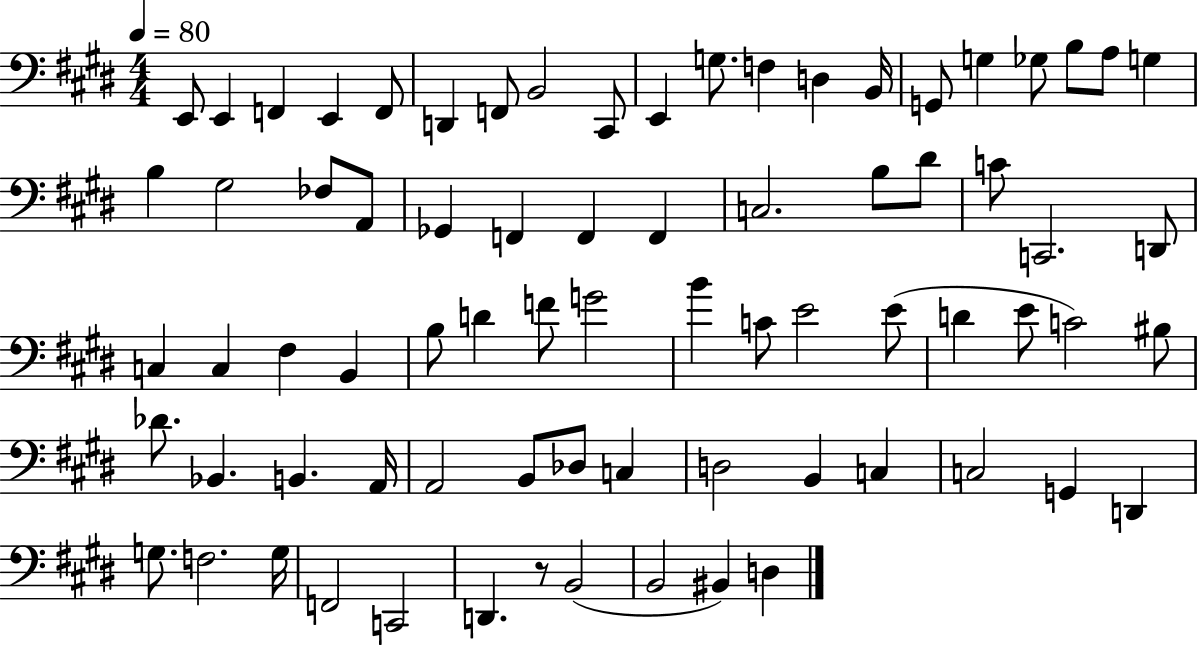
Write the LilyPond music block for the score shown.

{
  \clef bass
  \numericTimeSignature
  \time 4/4
  \key e \major
  \tempo 4 = 80
  e,8 e,4 f,4 e,4 f,8 | d,4 f,8 b,2 cis,8 | e,4 g8. f4 d4 b,16 | g,8 g4 ges8 b8 a8 g4 | \break b4 gis2 fes8 a,8 | ges,4 f,4 f,4 f,4 | c2. b8 dis'8 | c'8 c,2. d,8 | \break c4 c4 fis4 b,4 | b8 d'4 f'8 g'2 | b'4 c'8 e'2 e'8( | d'4 e'8 c'2) bis8 | \break des'8. bes,4. b,4. a,16 | a,2 b,8 des8 c4 | d2 b,4 c4 | c2 g,4 d,4 | \break g8. f2. g16 | f,2 c,2 | d,4. r8 b,2( | b,2 bis,4) d4 | \break \bar "|."
}